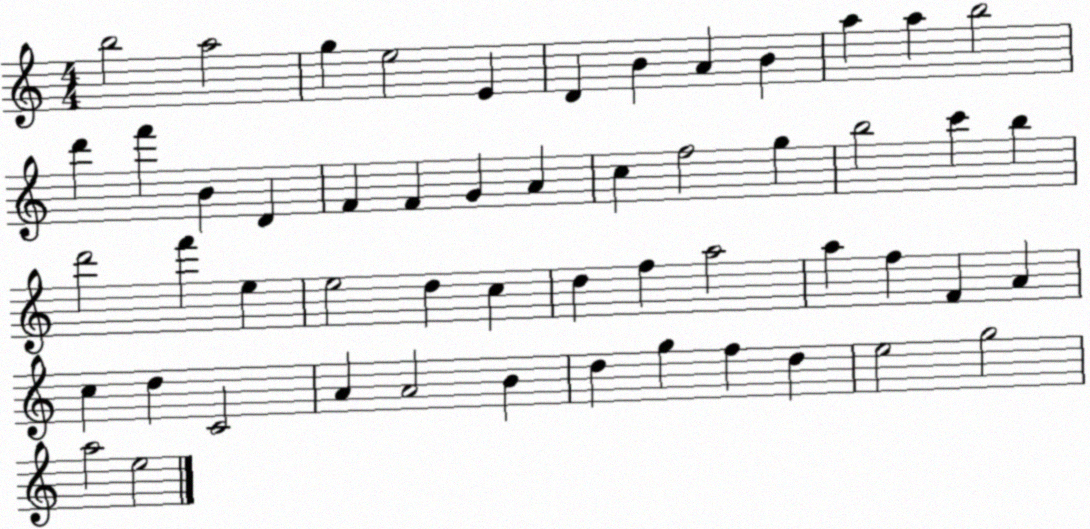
X:1
T:
M:4/4
L:1/8
K:C
b4 a4 | g2 e4 E2 | D2 B2 A2 B2 | a2 a2 b4 |
d'2 f'2 B2 D2 | F2 F2 G2 A2 | c2 f4 g2 | b4 c'2 b2 |
d'4 f'2 e2 | e4 d2 c2 | d2 f2 a4 | a2 f2 F2 A2 |
c2 d2 C4 | A2 A4 B2 | d2 g2 f2 d2 | e4 g4 |
a4 e4 |]